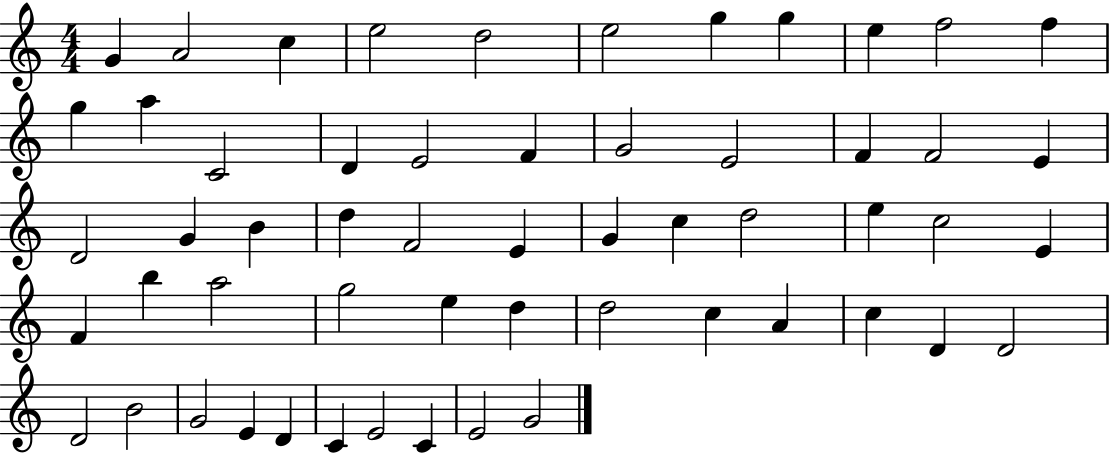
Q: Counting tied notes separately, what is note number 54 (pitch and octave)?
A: C4